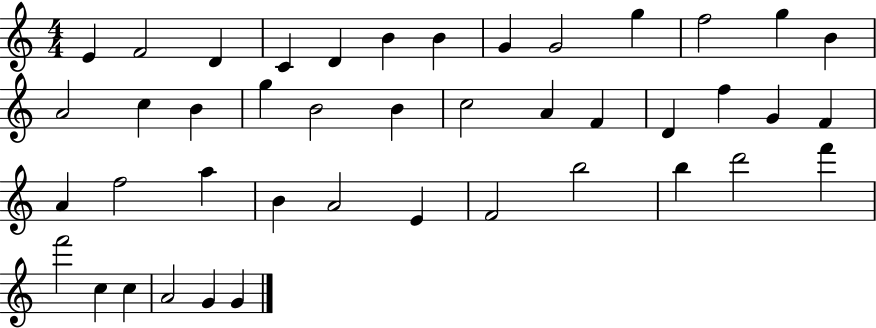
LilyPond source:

{
  \clef treble
  \numericTimeSignature
  \time 4/4
  \key c \major
  e'4 f'2 d'4 | c'4 d'4 b'4 b'4 | g'4 g'2 g''4 | f''2 g''4 b'4 | \break a'2 c''4 b'4 | g''4 b'2 b'4 | c''2 a'4 f'4 | d'4 f''4 g'4 f'4 | \break a'4 f''2 a''4 | b'4 a'2 e'4 | f'2 b''2 | b''4 d'''2 f'''4 | \break f'''2 c''4 c''4 | a'2 g'4 g'4 | \bar "|."
}